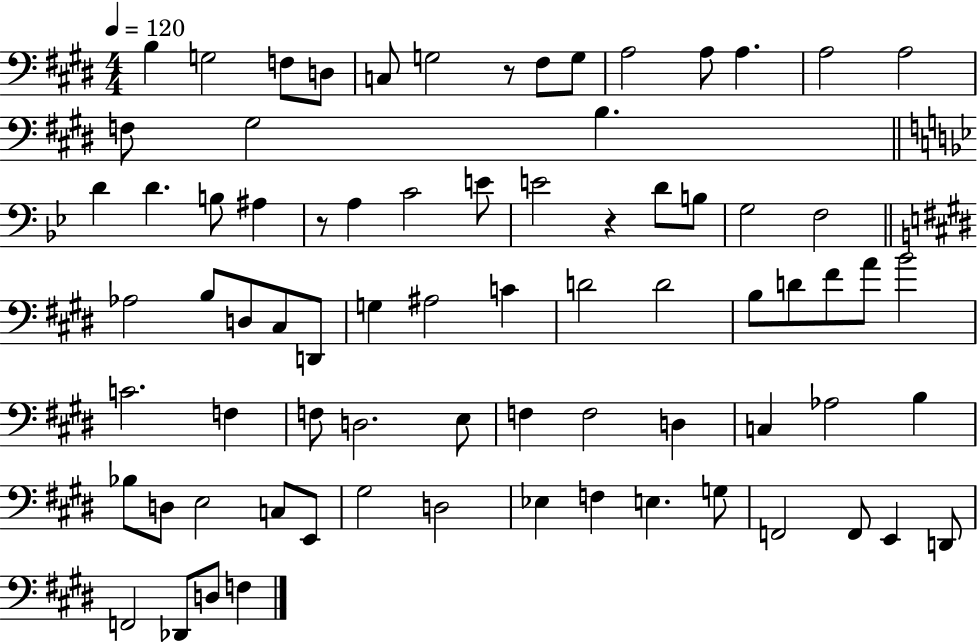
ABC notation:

X:1
T:
M:4/4
L:1/8
Q:1/4=120
K:E clef=bass
B,2 =G,4 =F, =D, | =C, =G,4 z F, =G, | A,4 A, A,3 | A,4 A,4 |
=F, G,4 B,3 ||
K:Gm clef=bass
D2 D3 =B, ^A,2 | z A,2 C4 =E | =E4 z2 D =B, | G,4 F,4 ||
K:E clef=bass
_A,4 B, =D, C, =D,, | =G,2 ^A,4 =C2 | =D4 =D4 | B, =D F A B4 |
=C6 =F,2 | =F, =D,6 E, | =F,2 =F,4 =D,2 | =C,2 _A,4 B,2 |
_B, =D, E,4 =C, E,, | G,4 =D,4 | _E,2 =F,2 =E,3 =G, | =F,,4 =F,, E,,2 =D,, |
=F,,4 _D,, =D, =F,2 |]